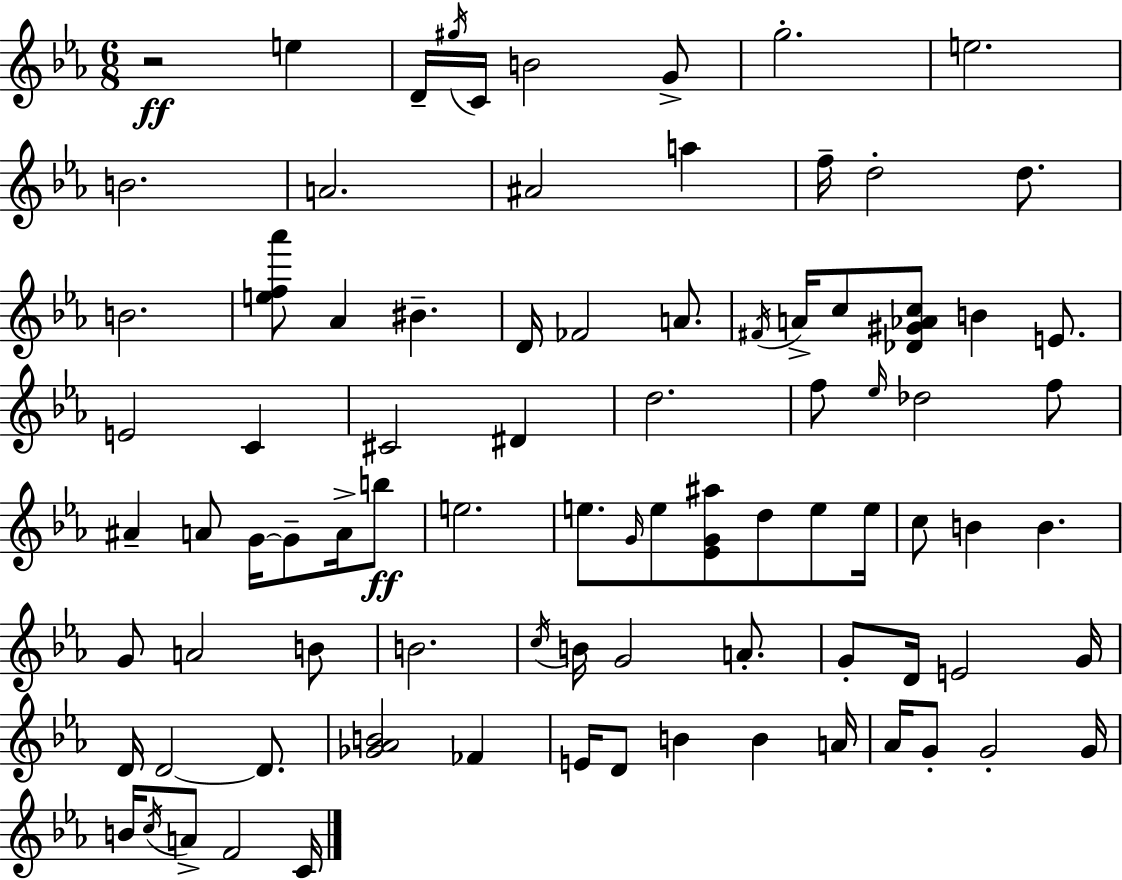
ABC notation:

X:1
T:
M:6/8
L:1/8
K:Eb
!ff!z4 =e2 | !tenuto!D/2 {/^g/2} C/2 =B4 !accent!=G | .g6 | =e6 |
=B6 | =A6 | ^A4 =a2 | !tenuto!f/2 .d4 d3/2 |
=B6 | [=efa'] A2 !tenuto!^B3 | D/2 _F4 =A3/2 | {/^F/2} !accent!=A/2 c [_D^G_Ac] =B2 =E3/2 |
=E4 C2 | ^C4 ^D2 | d6 | f {e/2} _d4 f |
!tenuto!^A2 =A G/2- !tenuto!G !accent!=A/2 !ff!=b | =e6 | =e3/2 {G/2} =e [_EG^a] d =e =e/2 | c =B2 =B3 |
G =A4 =B | =B6 | {/c/2} =B/2 G4 .=A3/2 | .G D/2 =E4 G/2 |
D/2 D4- D3/2 | [_GA=B]4 _F2 | =E/2 D =B2 =B2 =A/2 | A/2 .G .G4 G/2 |
=B/2 {/c/2} !accent!=A F4 C/2 |]